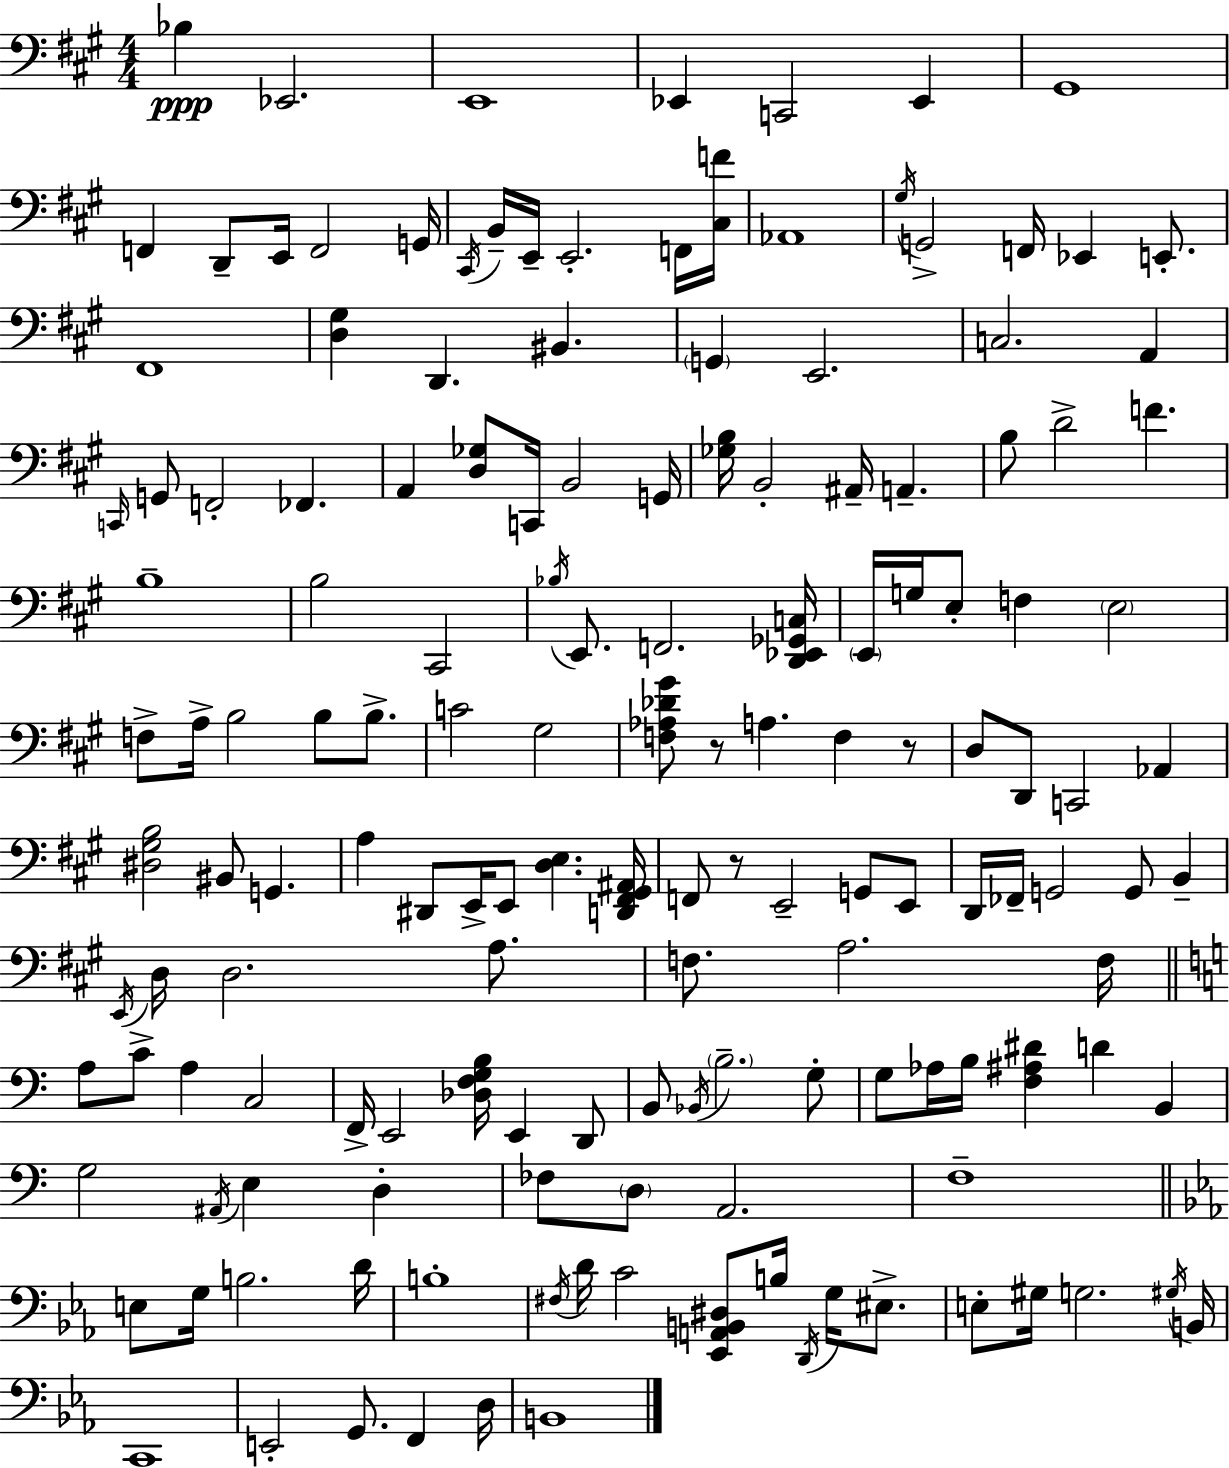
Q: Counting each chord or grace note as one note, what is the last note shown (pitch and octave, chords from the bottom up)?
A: B2